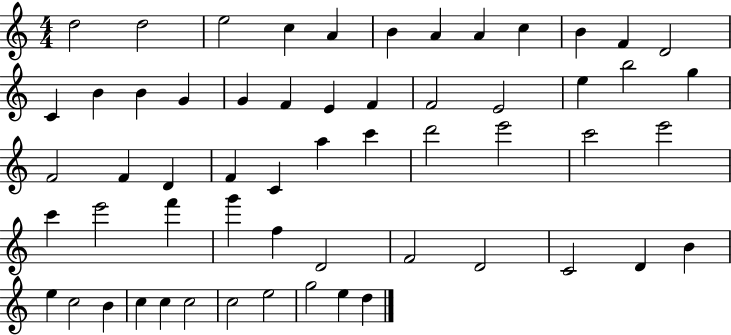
{
  \clef treble
  \numericTimeSignature
  \time 4/4
  \key c \major
  d''2 d''2 | e''2 c''4 a'4 | b'4 a'4 a'4 c''4 | b'4 f'4 d'2 | \break c'4 b'4 b'4 g'4 | g'4 f'4 e'4 f'4 | f'2 e'2 | e''4 b''2 g''4 | \break f'2 f'4 d'4 | f'4 c'4 a''4 c'''4 | d'''2 e'''2 | c'''2 e'''2 | \break c'''4 e'''2 f'''4 | g'''4 f''4 d'2 | f'2 d'2 | c'2 d'4 b'4 | \break e''4 c''2 b'4 | c''4 c''4 c''2 | c''2 e''2 | g''2 e''4 d''4 | \break \bar "|."
}